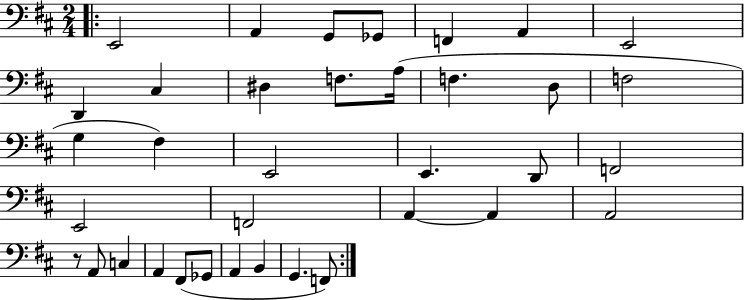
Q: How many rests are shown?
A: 1